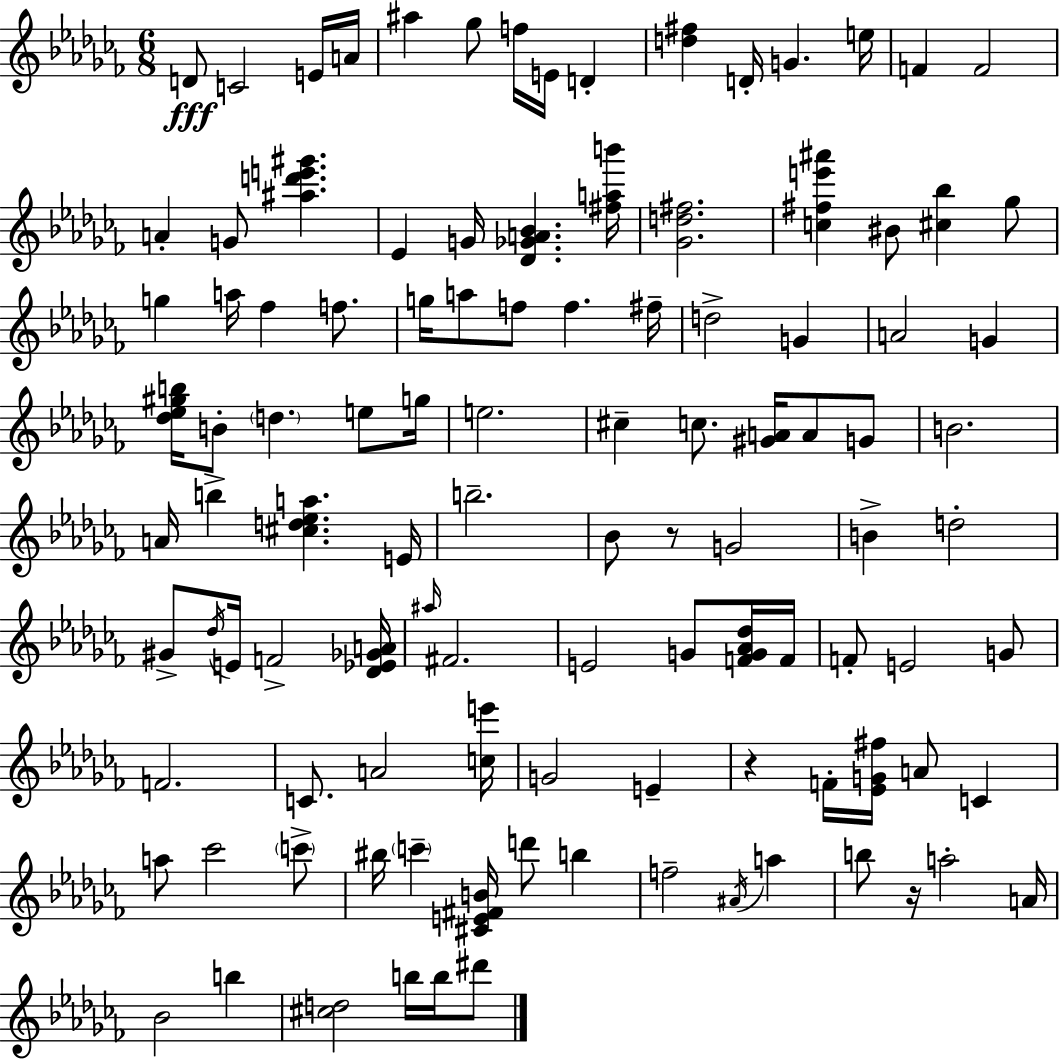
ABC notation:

X:1
T:
M:6/8
L:1/8
K:Abm
!fff!=D =C4 =E/2 =A/2 | ^a2 g =f/2 =E/2 .=D2 | [=d^f]2 .=D/2 =G3 =e/2 | =F2 =F4 |
.=A2 =G [^a=d'=e'^g']3 | E2 =G/2 [D_G=AB]3 [^f=a=b']/2 | [G=d^f]6 | [=c^f=e'^a']2 ^B [^c_b]2 g |
=g2 =a/2 f2 =f3/2 | =g/2 =a =f =f3 !tenuto!^f/2 | !accent!=d4 =G2 | =A4 =G2 |
[de^g=b]/2 .=B =d3 =e =g/2 | =e6 | !tenuto!^c2 =c3/2 [^G=A]/2 =A =G | =B6 |
=A/2 !accent!=b2 [^c=de=a]3 =E/2 | !tenuto!=b6 | B z =G4 | !accent!=B2 .=d4 |
!accent!^G {/d/2} =E/2 !accent!=F4 [D_E_G=A]/2 | {^a/2} ^F6 | =E4 =G [=F=GAd]/2 =F/2 | .=F =E4 =G |
=F6 | =C3/2 =A4 [=c=e']/2 | =G4 !tenuto!=E2 | z2 .=F/2 [E=G^f]/2 =A =C2 |
=a c'4 !accent!=c' | ^b/2 !tenuto!=c'2 [^C=E^F=B]/2 =d' =b2 | !tenuto!=f4 {/^A/2} =a2 | =b z/2 .=a4 =A/2 |
B4 =b2 | [^c=d]4 =b/2 =b/2 ^d' |]